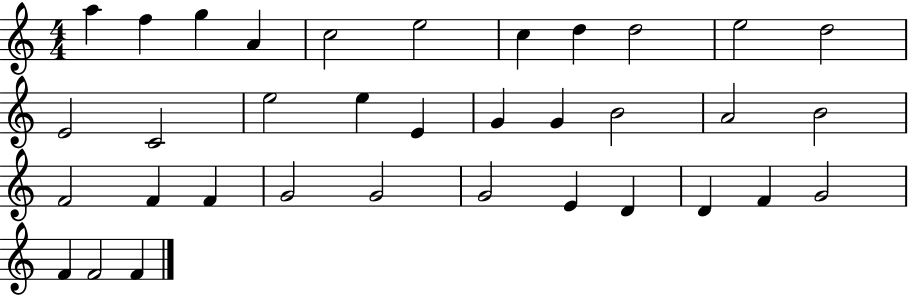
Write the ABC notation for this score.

X:1
T:
M:4/4
L:1/8
K:C
a2 f2 g2 A2 | c4 e4 | c2 d2 d4 | e4 d4 |
E4 C4 | e4 e2 E2 | G2 G2 B4 | A4 B4 |
F4 F2 F2 | G4 G4 | G4 E2 D2 | D2 F2 G4 |
F2 F4 F2 |]